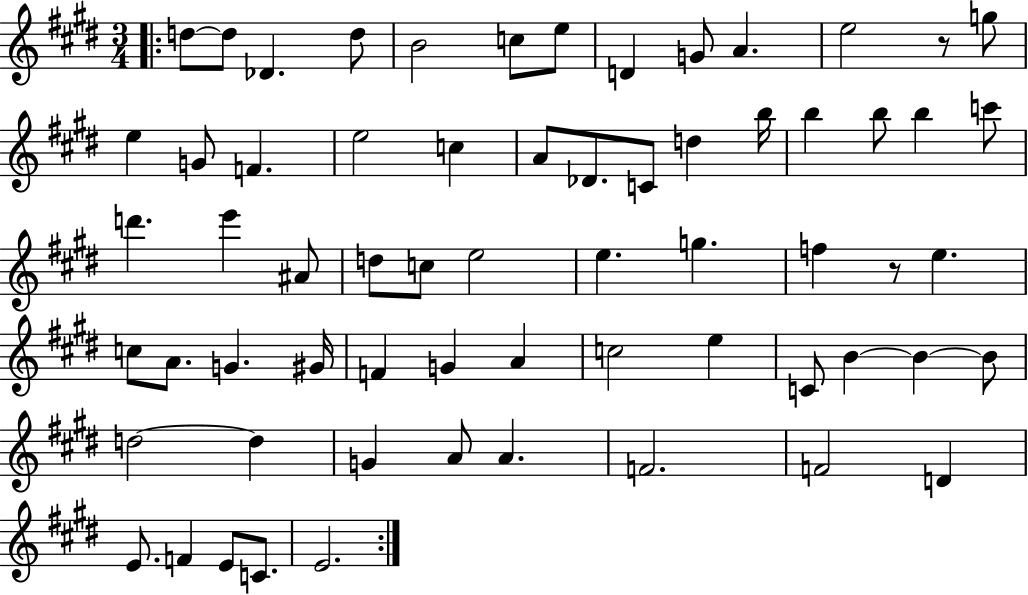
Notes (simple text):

D5/e D5/e Db4/q. D5/e B4/h C5/e E5/e D4/q G4/e A4/q. E5/h R/e G5/e E5/q G4/e F4/q. E5/h C5/q A4/e Db4/e. C4/e D5/q B5/s B5/q B5/e B5/q C6/e D6/q. E6/q A#4/e D5/e C5/e E5/h E5/q. G5/q. F5/q R/e E5/q. C5/e A4/e. G4/q. G#4/s F4/q G4/q A4/q C5/h E5/q C4/e B4/q B4/q B4/e D5/h D5/q G4/q A4/e A4/q. F4/h. F4/h D4/q E4/e. F4/q E4/e C4/e. E4/h.